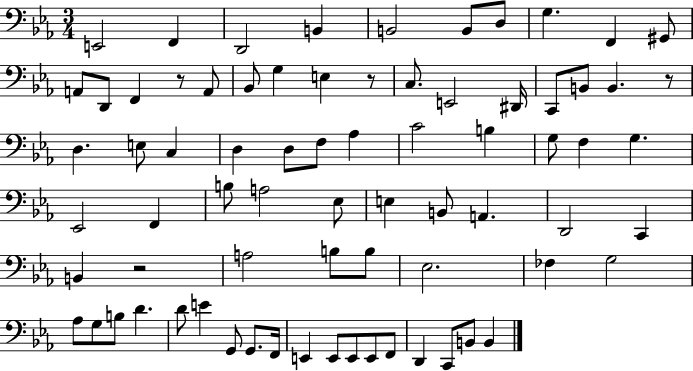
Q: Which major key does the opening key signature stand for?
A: Eb major